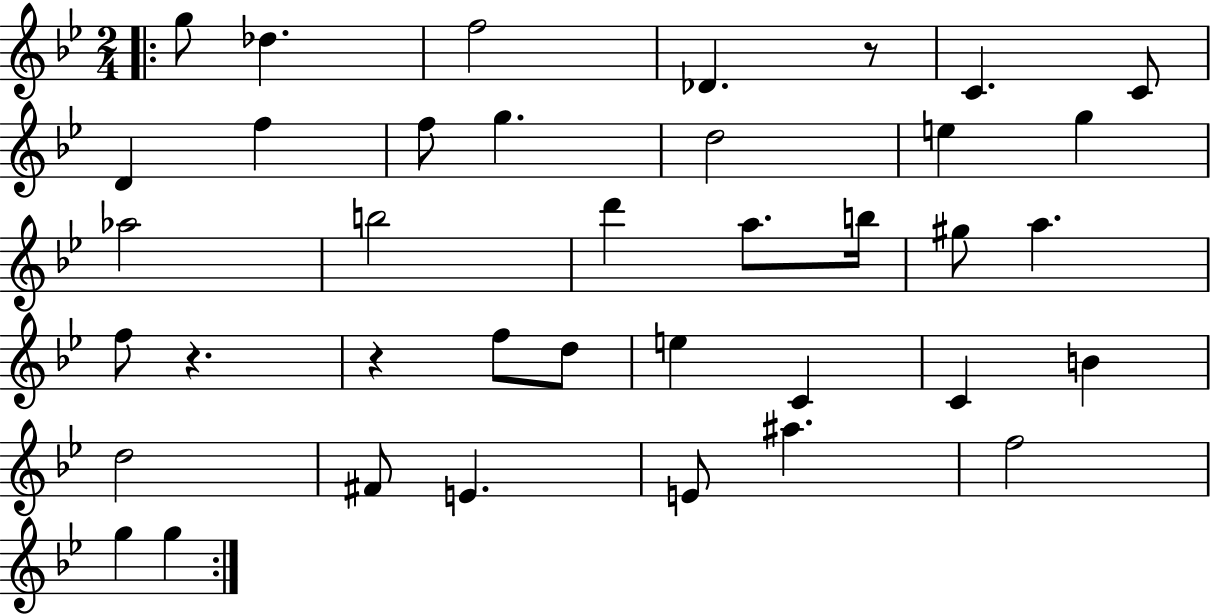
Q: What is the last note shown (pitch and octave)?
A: G5